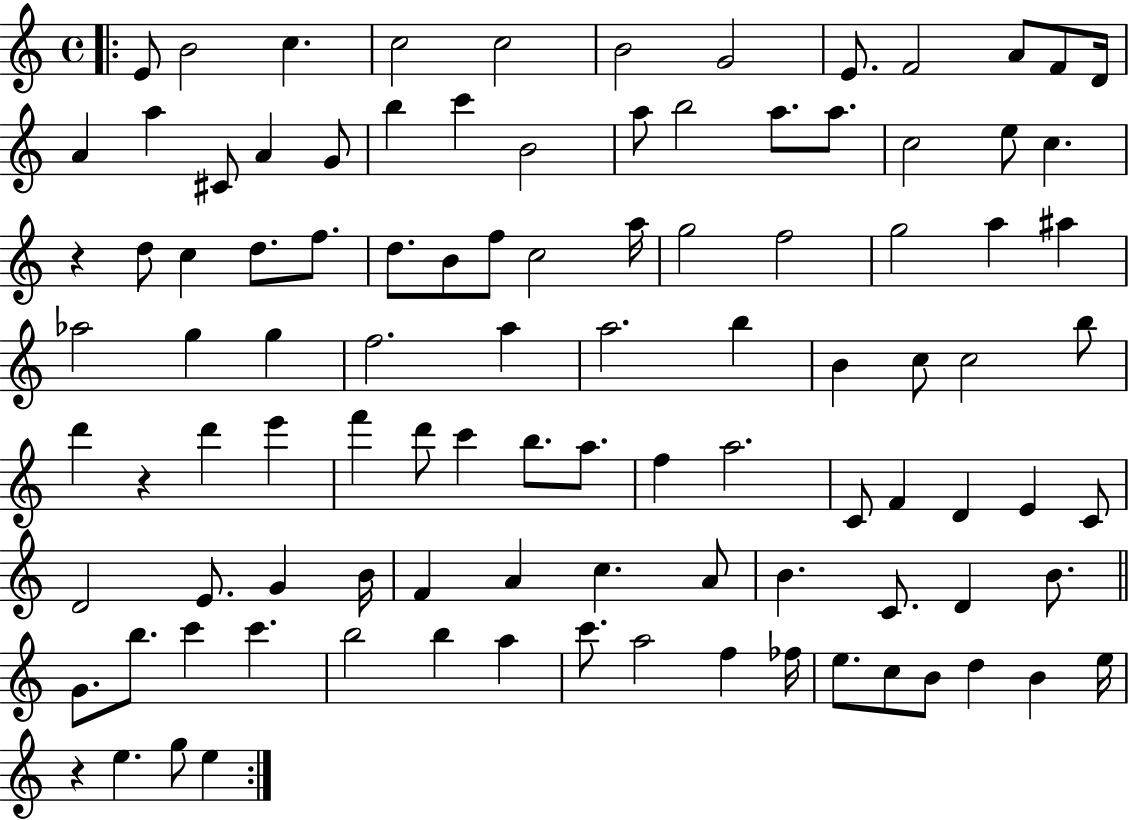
{
  \clef treble
  \time 4/4
  \defaultTimeSignature
  \key c \major
  \repeat volta 2 { \bar ".|:" e'8 b'2 c''4. | c''2 c''2 | b'2 g'2 | e'8. f'2 a'8 f'8 d'16 | \break a'4 a''4 cis'8 a'4 g'8 | b''4 c'''4 b'2 | a''8 b''2 a''8. a''8. | c''2 e''8 c''4. | \break r4 d''8 c''4 d''8. f''8. | d''8. b'8 f''8 c''2 a''16 | g''2 f''2 | g''2 a''4 ais''4 | \break aes''2 g''4 g''4 | f''2. a''4 | a''2. b''4 | b'4 c''8 c''2 b''8 | \break d'''4 r4 d'''4 e'''4 | f'''4 d'''8 c'''4 b''8. a''8. | f''4 a''2. | c'8 f'4 d'4 e'4 c'8 | \break d'2 e'8. g'4 b'16 | f'4 a'4 c''4. a'8 | b'4. c'8. d'4 b'8. | \bar "||" \break \key c \major g'8. b''8. c'''4 c'''4. | b''2 b''4 a''4 | c'''8. a''2 f''4 fes''16 | e''8. c''8 b'8 d''4 b'4 e''16 | \break r4 e''4. g''8 e''4 | }
}